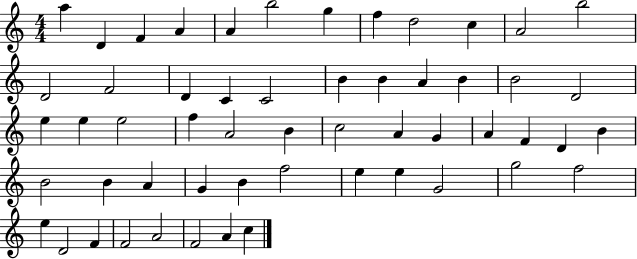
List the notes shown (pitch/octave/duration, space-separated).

A5/q D4/q F4/q A4/q A4/q B5/h G5/q F5/q D5/h C5/q A4/h B5/h D4/h F4/h D4/q C4/q C4/h B4/q B4/q A4/q B4/q B4/h D4/h E5/q E5/q E5/h F5/q A4/h B4/q C5/h A4/q G4/q A4/q F4/q D4/q B4/q B4/h B4/q A4/q G4/q B4/q F5/h E5/q E5/q G4/h G5/h F5/h E5/q D4/h F4/q F4/h A4/h F4/h A4/q C5/q